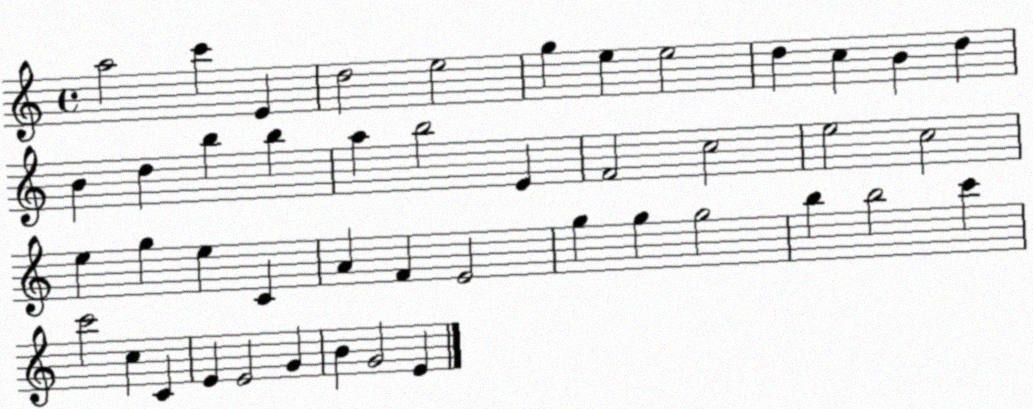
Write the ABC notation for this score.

X:1
T:
M:C
L:1/8
K:C
a4 c'2 E2 | d4 e4 | g2 e2 e4 | d2 c2 B2 d2 |
B2 d2 b2 b2 | a2 b4 E2 | F4 c4 | e4 c4 |
e2 g2 e2 C2 | A2 F2 E4 | g2 g2 g4 | b2 b4 c'2 |
c'4 c2 C2 | E2 E4 G2 | B2 G4 E2 |]